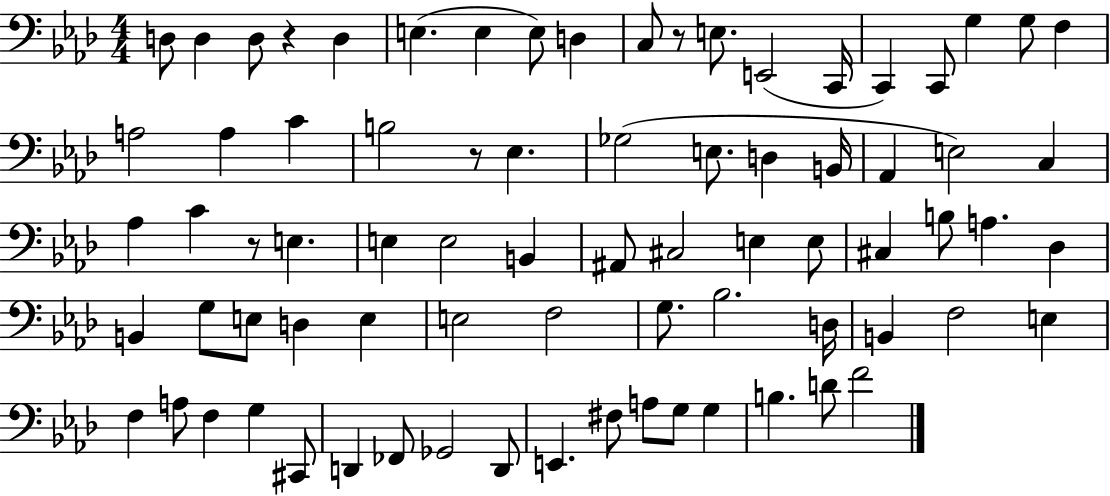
{
  \clef bass
  \numericTimeSignature
  \time 4/4
  \key aes \major
  d8 d4 d8 r4 d4 | e4.( e4 e8) d4 | c8 r8 e8. e,2( c,16 | c,4) c,8 g4 g8 f4 | \break a2 a4 c'4 | b2 r8 ees4. | ges2( e8. d4 b,16 | aes,4 e2) c4 | \break aes4 c'4 r8 e4. | e4 e2 b,4 | ais,8 cis2 e4 e8 | cis4 b8 a4. des4 | \break b,4 g8 e8 d4 e4 | e2 f2 | g8. bes2. d16 | b,4 f2 e4 | \break f4 a8 f4 g4 cis,8 | d,4 fes,8 ges,2 d,8 | e,4. fis8 a8 g8 g4 | b4. d'8 f'2 | \break \bar "|."
}